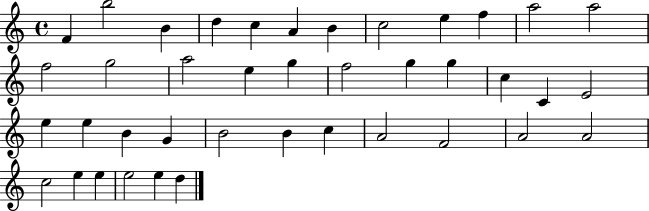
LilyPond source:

{
  \clef treble
  \time 4/4
  \defaultTimeSignature
  \key c \major
  f'4 b''2 b'4 | d''4 c''4 a'4 b'4 | c''2 e''4 f''4 | a''2 a''2 | \break f''2 g''2 | a''2 e''4 g''4 | f''2 g''4 g''4 | c''4 c'4 e'2 | \break e''4 e''4 b'4 g'4 | b'2 b'4 c''4 | a'2 f'2 | a'2 a'2 | \break c''2 e''4 e''4 | e''2 e''4 d''4 | \bar "|."
}